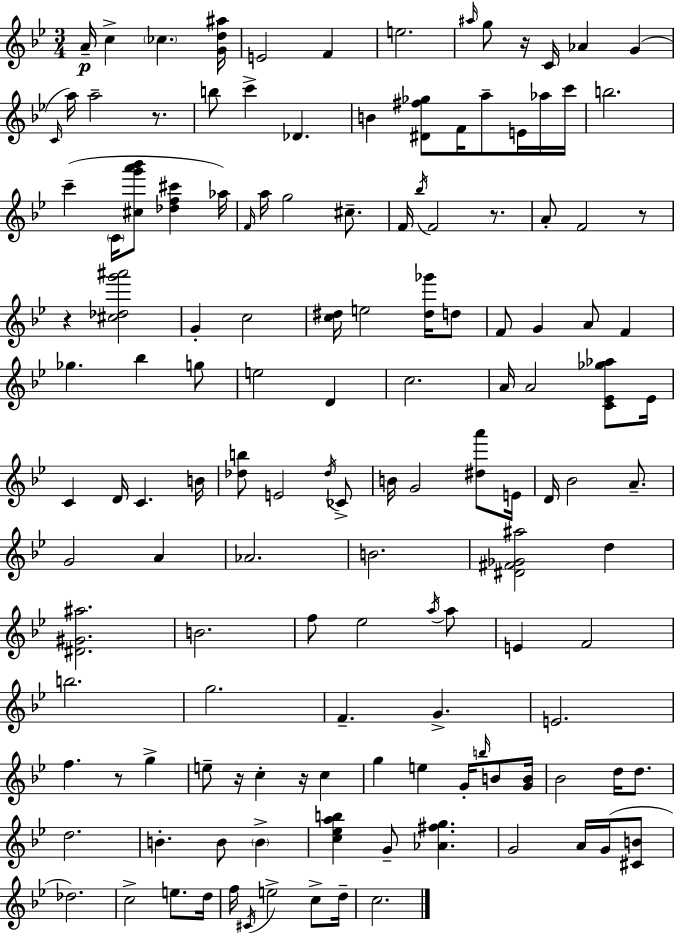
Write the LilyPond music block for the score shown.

{
  \clef treble
  \numericTimeSignature
  \time 3/4
  \key g \minor
  a'16--\p c''4-> \parenthesize ces''4. <g' d'' ais''>16 | e'2 f'4 | e''2. | \grace { ais''16 } g''8 r16 c'16 aes'4 g'4( | \break \grace { c'16 } a''16) a''2-- r8. | b''8 c'''4-> des'4. | b'4 <dis' fis'' ges''>8 f'16 a''8-- e'16 aes''16 c'''16 | b''2. | \break c'''4--( \parenthesize c'16 <cis'' g''' a''' bes'''>8 <des'' f'' cis'''>4 aes''16) | \grace { f'16 } a''16 g''2 cis''8.-- | f'16 \acciaccatura { bes''16 } f'2 r8. | a'8-. f'2 r8 | \break r4 <cis'' des'' g''' ais'''>2 | g'4-. c''2 | <c'' dis''>16 e''2 <dis'' ges'''>16 d''8 | f'8 g'4 a'8 f'4 | \break ges''4. bes''4 g''8 | e''2 d'4 | c''2. | a'16 a'2 <c' ees' ges'' aes''>8 ees'16 | \break c'4 d'16 c'4. b'16 | <des'' b''>8 e'2 \acciaccatura { des''16 } ces'8-> | b'16 g'2 <dis'' a'''>8 e'16 | d'16 bes'2 a'8.-- | \break g'2 a'4 | aes'2. | b'2. | <dis' fis' ges' ais''>2 d''4 | \break <dis' gis' ais''>2. | b'2. | f''8 ees''2 \acciaccatura { a''16 } a''8 | e'4 f'2 | \break b''2. | g''2. | f'4.-- g'4.-> | e'2. | \break f''4. r8 g''4-> | e''8-- r16 c''4-. r16 c''4 | g''4 e''4 g'16-. \grace { b''16 } b'8 <g' b'>16 | bes'2 d''16 d''8. | \break d''2. | b'4.-. b'8 \parenthesize b'4-> | <c'' ees'' a'' b''>4 g'8-- <aes' fis'' g''>4. | g'2 a'16 g'16( <cis' b'>8 | \break des''2.) | c''2-> e''8. d''16 | f''16 \acciaccatura { cis'16 } e''2-> c''8-> d''16-- | c''2. | \break \bar "|."
}